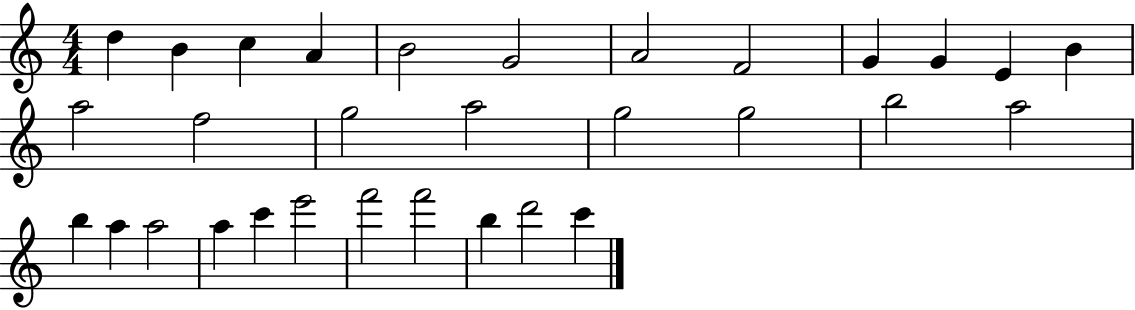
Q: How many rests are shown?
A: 0